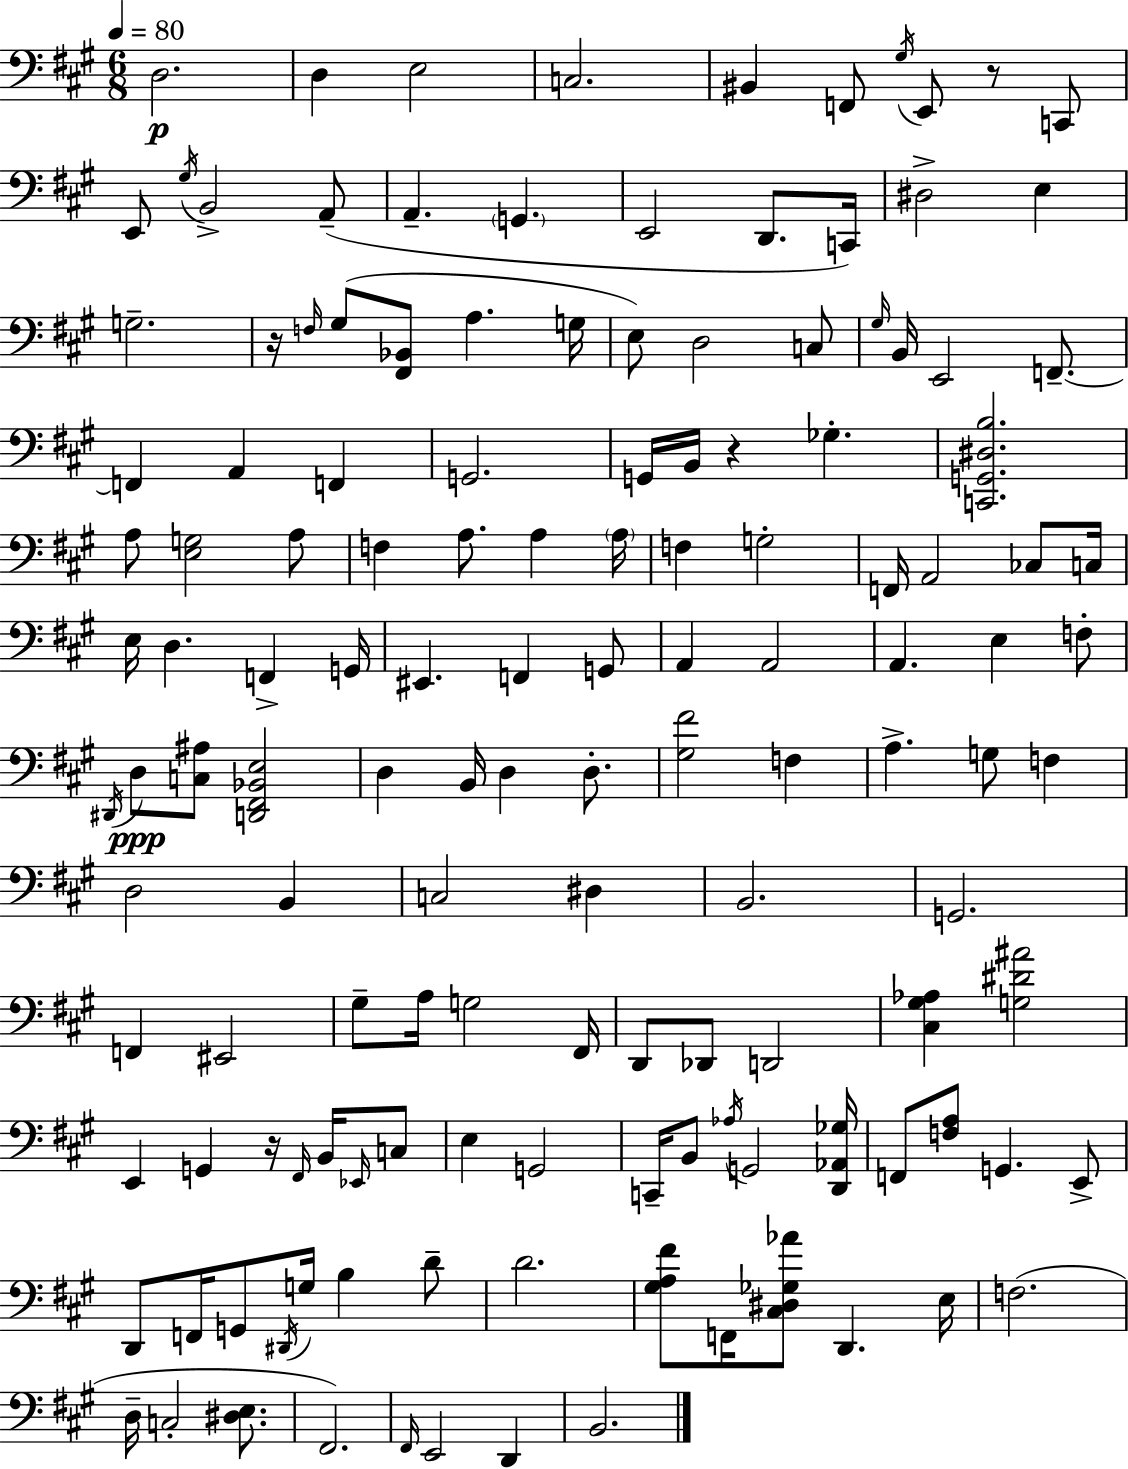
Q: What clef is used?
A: bass